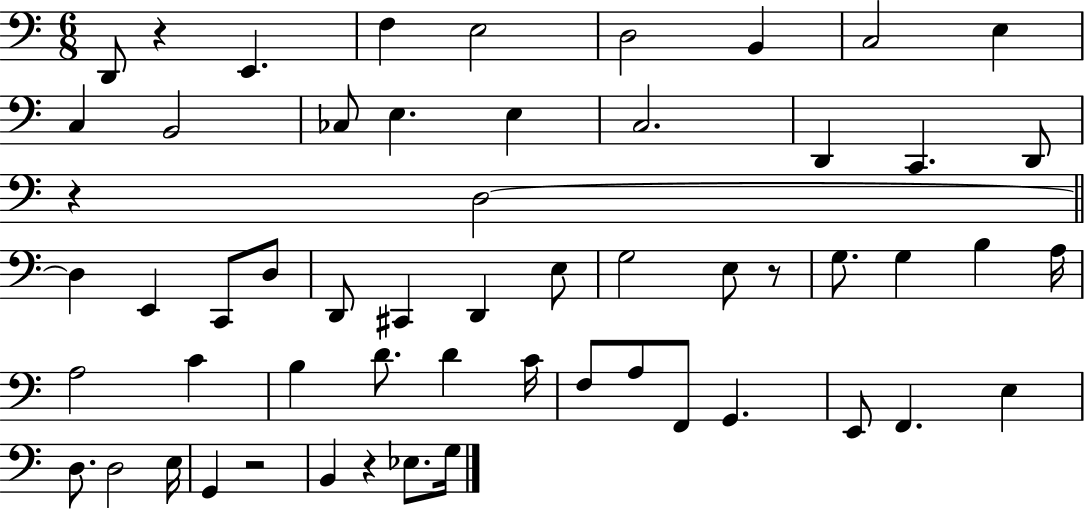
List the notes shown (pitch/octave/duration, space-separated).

D2/e R/q E2/q. F3/q E3/h D3/h B2/q C3/h E3/q C3/q B2/h Cb3/e E3/q. E3/q C3/h. D2/q C2/q. D2/e R/q D3/h D3/q E2/q C2/e D3/e D2/e C#2/q D2/q E3/e G3/h E3/e R/e G3/e. G3/q B3/q A3/s A3/h C4/q B3/q D4/e. D4/q C4/s F3/e A3/e F2/e G2/q. E2/e F2/q. E3/q D3/e. D3/h E3/s G2/q R/h B2/q R/q Eb3/e. G3/s